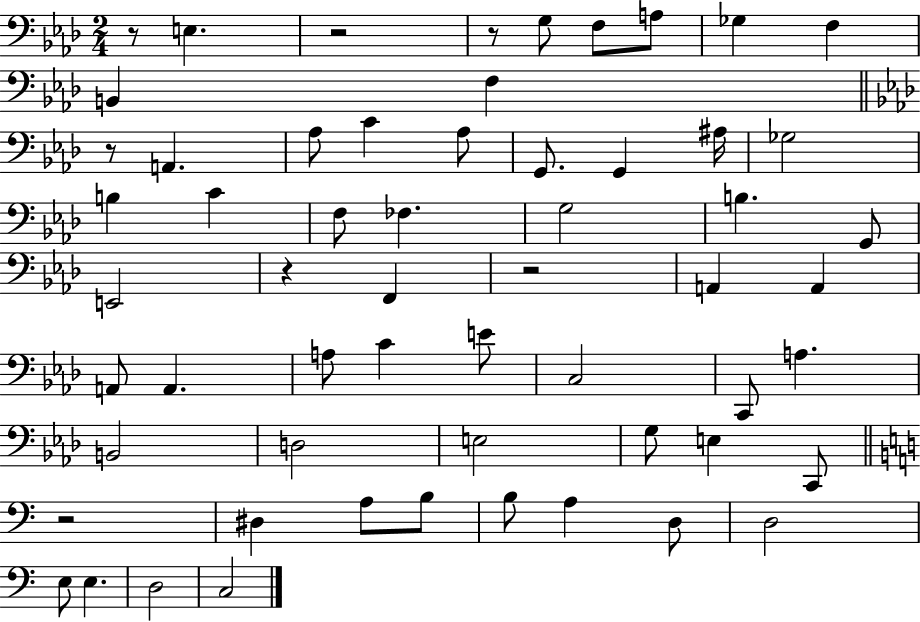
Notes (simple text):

R/e E3/q. R/h R/e G3/e F3/e A3/e Gb3/q F3/q B2/q F3/q R/e A2/q. Ab3/e C4/q Ab3/e G2/e. G2/q A#3/s Gb3/h B3/q C4/q F3/e Fb3/q. G3/h B3/q. G2/e E2/h R/q F2/q R/h A2/q A2/q A2/e A2/q. A3/e C4/q E4/e C3/h C2/e A3/q. B2/h D3/h E3/h G3/e E3/q C2/e R/h D#3/q A3/e B3/e B3/e A3/q D3/e D3/h E3/e E3/q. D3/h C3/h